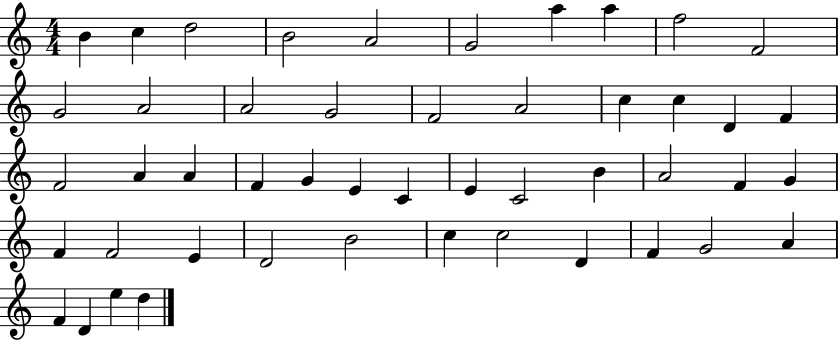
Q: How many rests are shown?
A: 0